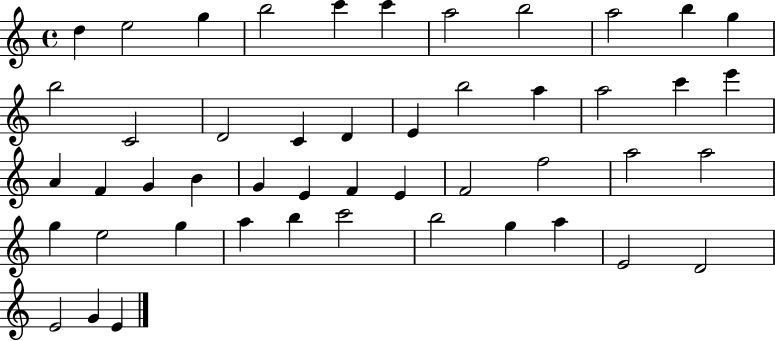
{
  \clef treble
  \time 4/4
  \defaultTimeSignature
  \key c \major
  d''4 e''2 g''4 | b''2 c'''4 c'''4 | a''2 b''2 | a''2 b''4 g''4 | \break b''2 c'2 | d'2 c'4 d'4 | e'4 b''2 a''4 | a''2 c'''4 e'''4 | \break a'4 f'4 g'4 b'4 | g'4 e'4 f'4 e'4 | f'2 f''2 | a''2 a''2 | \break g''4 e''2 g''4 | a''4 b''4 c'''2 | b''2 g''4 a''4 | e'2 d'2 | \break e'2 g'4 e'4 | \bar "|."
}